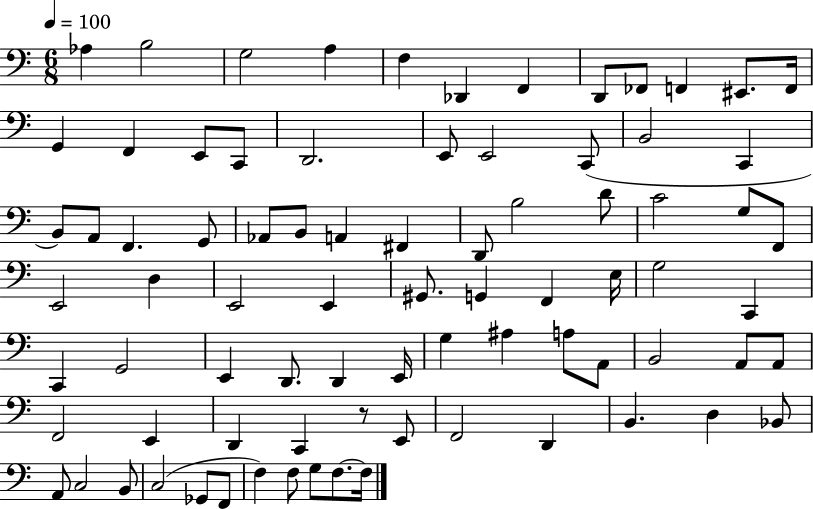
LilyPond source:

{
  \clef bass
  \numericTimeSignature
  \time 6/8
  \key c \major
  \tempo 4 = 100
  aes4 b2 | g2 a4 | f4 des,4 f,4 | d,8 fes,8 f,4 eis,8. f,16 | \break g,4 f,4 e,8 c,8 | d,2. | e,8 e,2 c,8( | b,2 c,4 | \break b,8) a,8 f,4. g,8 | aes,8 b,8 a,4 fis,4 | d,8 b2 d'8 | c'2 g8 f,8 | \break e,2 d4 | e,2 e,4 | gis,8. g,4 f,4 e16 | g2 c,4 | \break c,4 g,2 | e,4 d,8. d,4 e,16 | g4 ais4 a8 a,8 | b,2 a,8 a,8 | \break f,2 e,4 | d,4 c,4 r8 e,8 | f,2 d,4 | b,4. d4 bes,8 | \break a,8 c2 b,8 | c2( ges,8 f,8 | f4) f8 g8 f8.~ f16 | \bar "|."
}